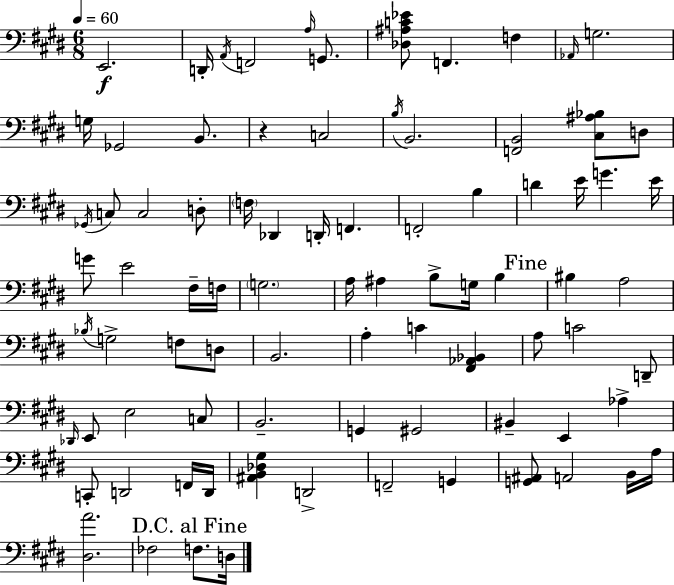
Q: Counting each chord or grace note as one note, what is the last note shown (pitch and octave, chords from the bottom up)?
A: D3